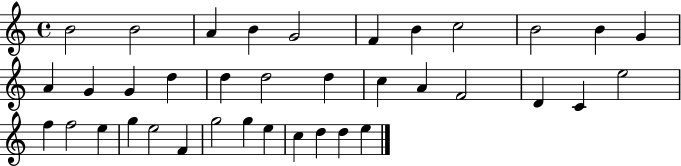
B4/h B4/h A4/q B4/q G4/h F4/q B4/q C5/h B4/h B4/q G4/q A4/q G4/q G4/q D5/q D5/q D5/h D5/q C5/q A4/q F4/h D4/q C4/q E5/h F5/q F5/h E5/q G5/q E5/h F4/q G5/h G5/q E5/q C5/q D5/q D5/q E5/q